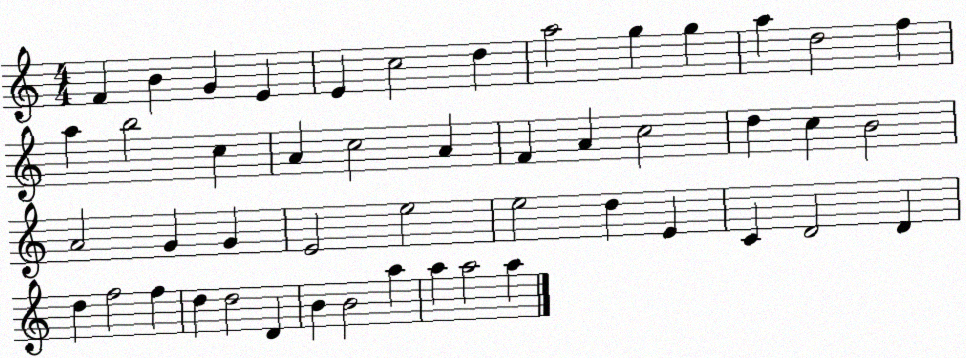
X:1
T:
M:4/4
L:1/8
K:C
F2 B2 G2 E2 | E2 c4 d2 | a4 g2 g2 | a2 d4 f2 |
a2 b4 c2 | A2 c4 A2 | F2 A2 c4 | d2 c2 B4 |
A4 G2 G2 | E4 e4 | e4 d2 E2 | C2 D4 D2 |
d2 f4 f2 | d2 d4 D2 | B2 B4 a2 | a2 a4 a2 |]